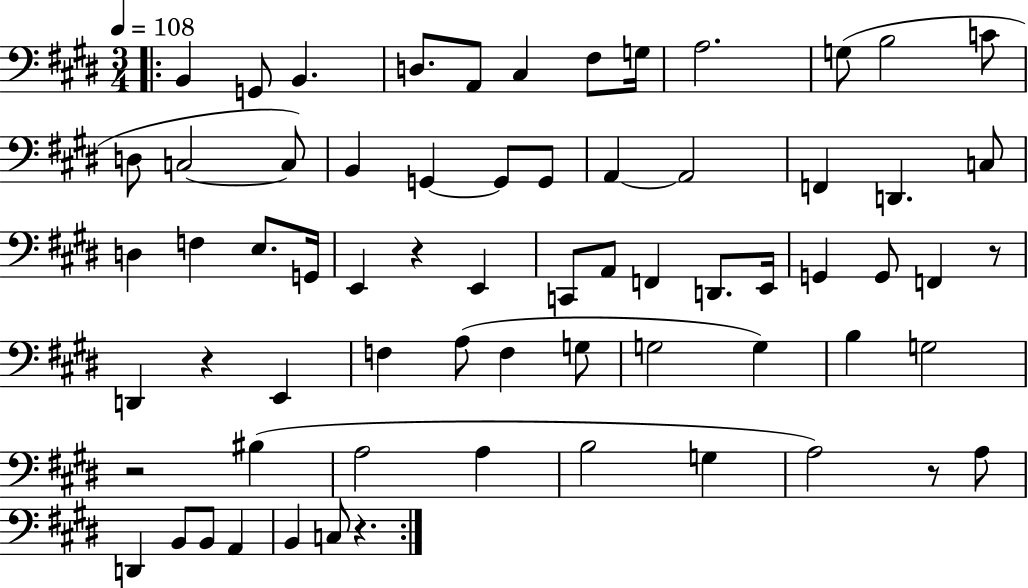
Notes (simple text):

B2/q G2/e B2/q. D3/e. A2/e C#3/q F#3/e G3/s A3/h. G3/e B3/h C4/e D3/e C3/h C3/e B2/q G2/q G2/e G2/e A2/q A2/h F2/q D2/q. C3/e D3/q F3/q E3/e. G2/s E2/q R/q E2/q C2/e A2/e F2/q D2/e. E2/s G2/q G2/e F2/q R/e D2/q R/q E2/q F3/q A3/e F3/q G3/e G3/h G3/q B3/q G3/h R/h B#3/q A3/h A3/q B3/h G3/q A3/h R/e A3/e D2/q B2/e B2/e A2/q B2/q C3/e R/q.